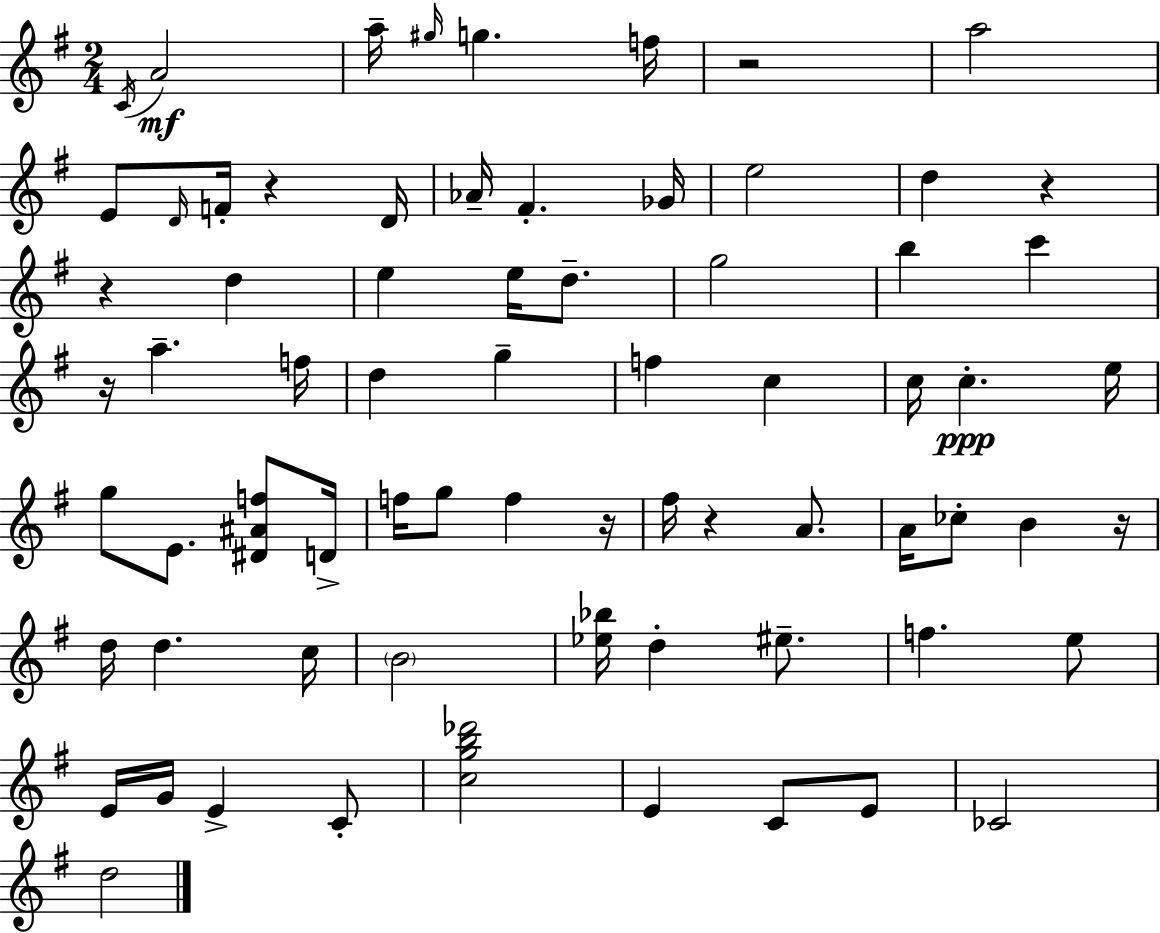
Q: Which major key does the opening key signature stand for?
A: G major